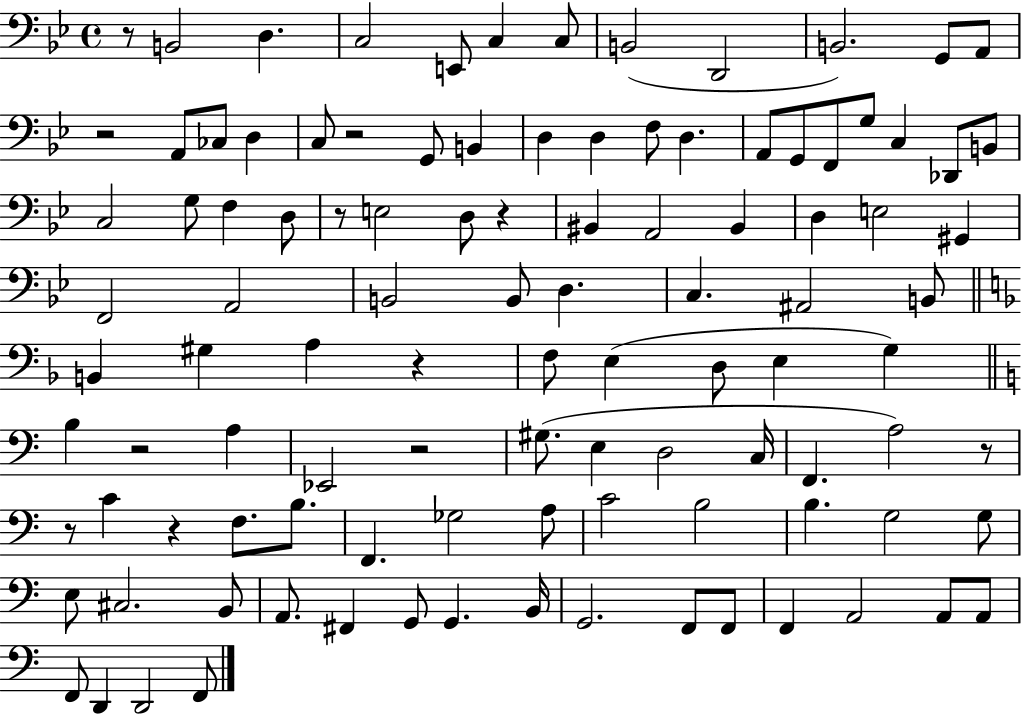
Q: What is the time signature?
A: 4/4